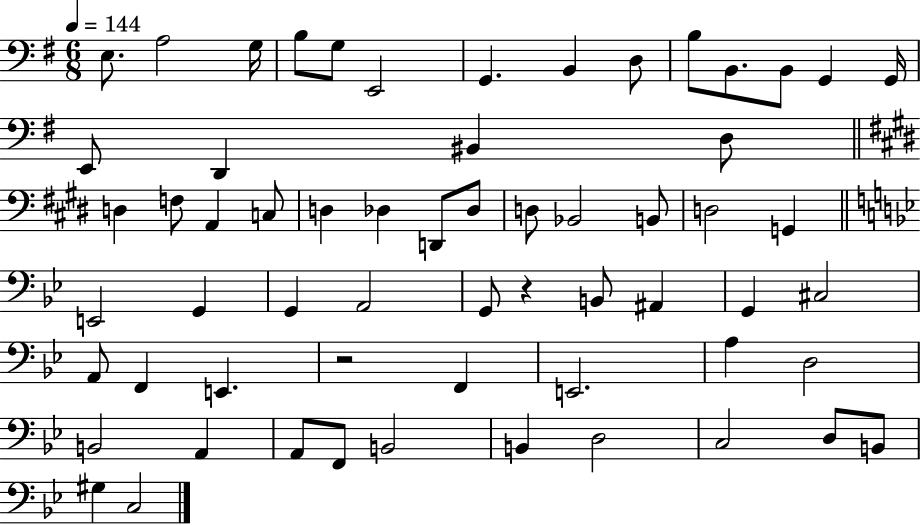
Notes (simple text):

E3/e. A3/h G3/s B3/e G3/e E2/h G2/q. B2/q D3/e B3/e B2/e. B2/e G2/q G2/s E2/e D2/q B#2/q D3/e D3/q F3/e A2/q C3/e D3/q Db3/q D2/e Db3/e D3/e Bb2/h B2/e D3/h G2/q E2/h G2/q G2/q A2/h G2/e R/q B2/e A#2/q G2/q C#3/h A2/e F2/q E2/q. R/h F2/q E2/h. A3/q D3/h B2/h A2/q A2/e F2/e B2/h B2/q D3/h C3/h D3/e B2/e G#3/q C3/h